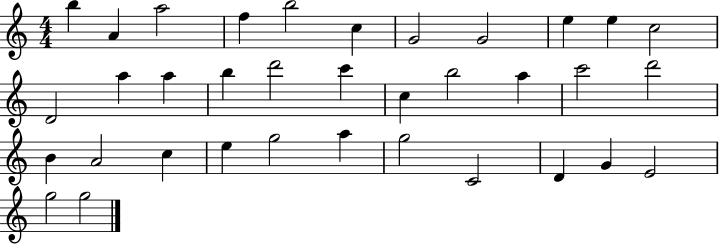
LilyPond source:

{
  \clef treble
  \numericTimeSignature
  \time 4/4
  \key c \major
  b''4 a'4 a''2 | f''4 b''2 c''4 | g'2 g'2 | e''4 e''4 c''2 | \break d'2 a''4 a''4 | b''4 d'''2 c'''4 | c''4 b''2 a''4 | c'''2 d'''2 | \break b'4 a'2 c''4 | e''4 g''2 a''4 | g''2 c'2 | d'4 g'4 e'2 | \break g''2 g''2 | \bar "|."
}